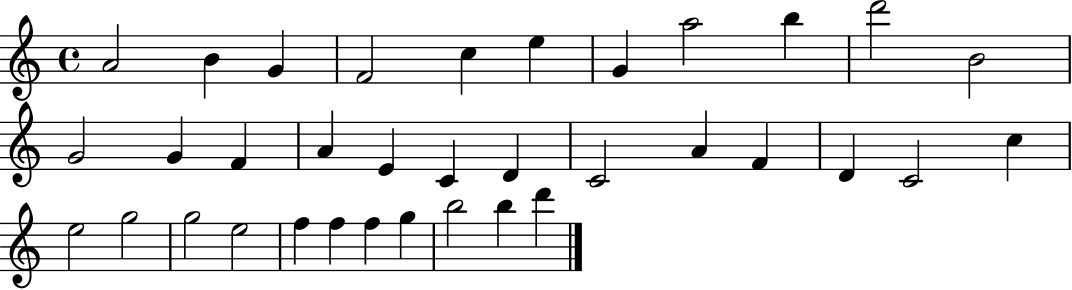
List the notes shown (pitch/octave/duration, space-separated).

A4/h B4/q G4/q F4/h C5/q E5/q G4/q A5/h B5/q D6/h B4/h G4/h G4/q F4/q A4/q E4/q C4/q D4/q C4/h A4/q F4/q D4/q C4/h C5/q E5/h G5/h G5/h E5/h F5/q F5/q F5/q G5/q B5/h B5/q D6/q